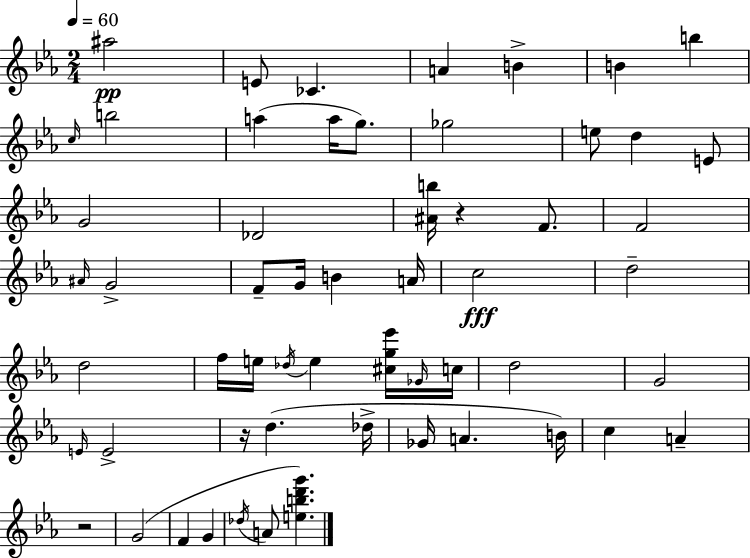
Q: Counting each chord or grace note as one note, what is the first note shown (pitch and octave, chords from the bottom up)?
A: A#5